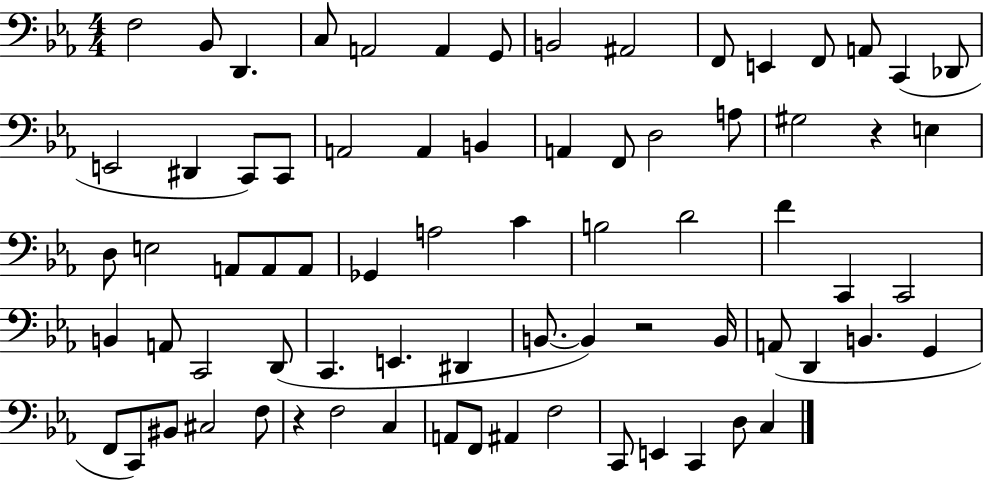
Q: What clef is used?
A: bass